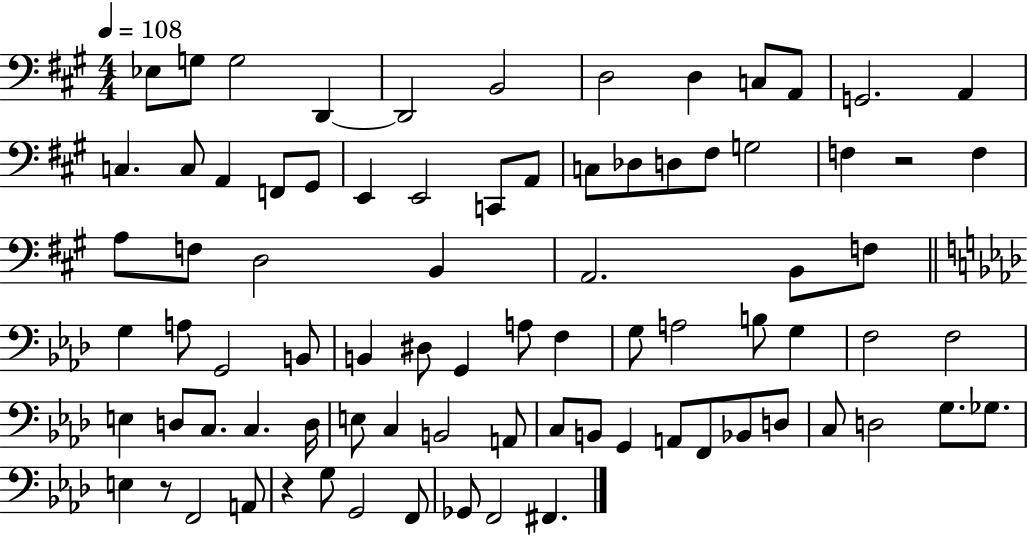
Eb3/e G3/e G3/h D2/q D2/h B2/h D3/h D3/q C3/e A2/e G2/h. A2/q C3/q. C3/e A2/q F2/e G#2/e E2/q E2/h C2/e A2/e C3/e Db3/e D3/e F#3/e G3/h F3/q R/h F3/q A3/e F3/e D3/h B2/q A2/h. B2/e F3/e G3/q A3/e G2/h B2/e B2/q D#3/e G2/q A3/e F3/q G3/e A3/h B3/e G3/q F3/h F3/h E3/q D3/e C3/e. C3/q. D3/s E3/e C3/q B2/h A2/e C3/e B2/e G2/q A2/e F2/e Bb2/e D3/e C3/e D3/h G3/e. Gb3/e. E3/q R/e F2/h A2/e R/q G3/e G2/h F2/e Gb2/e F2/h F#2/q.